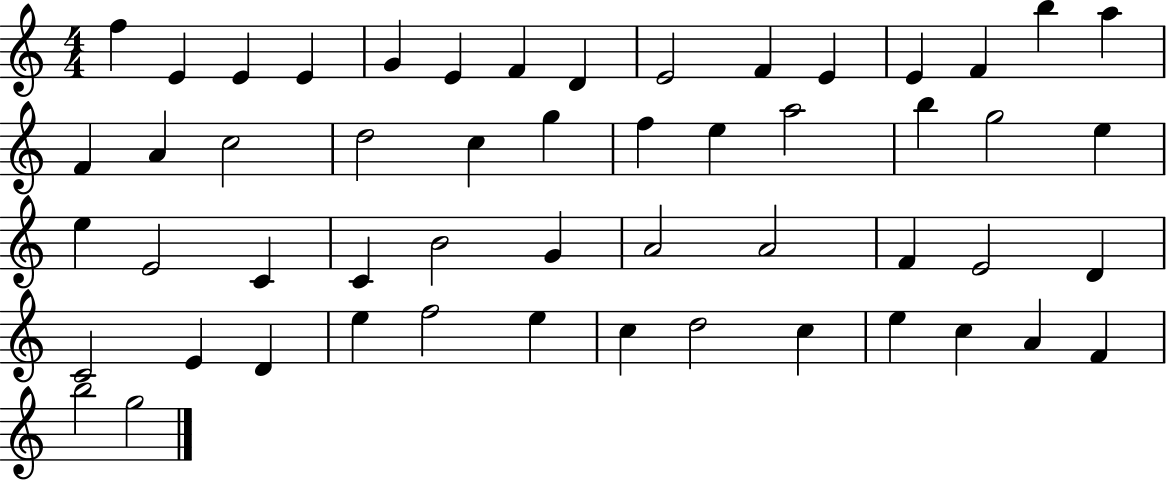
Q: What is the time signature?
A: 4/4